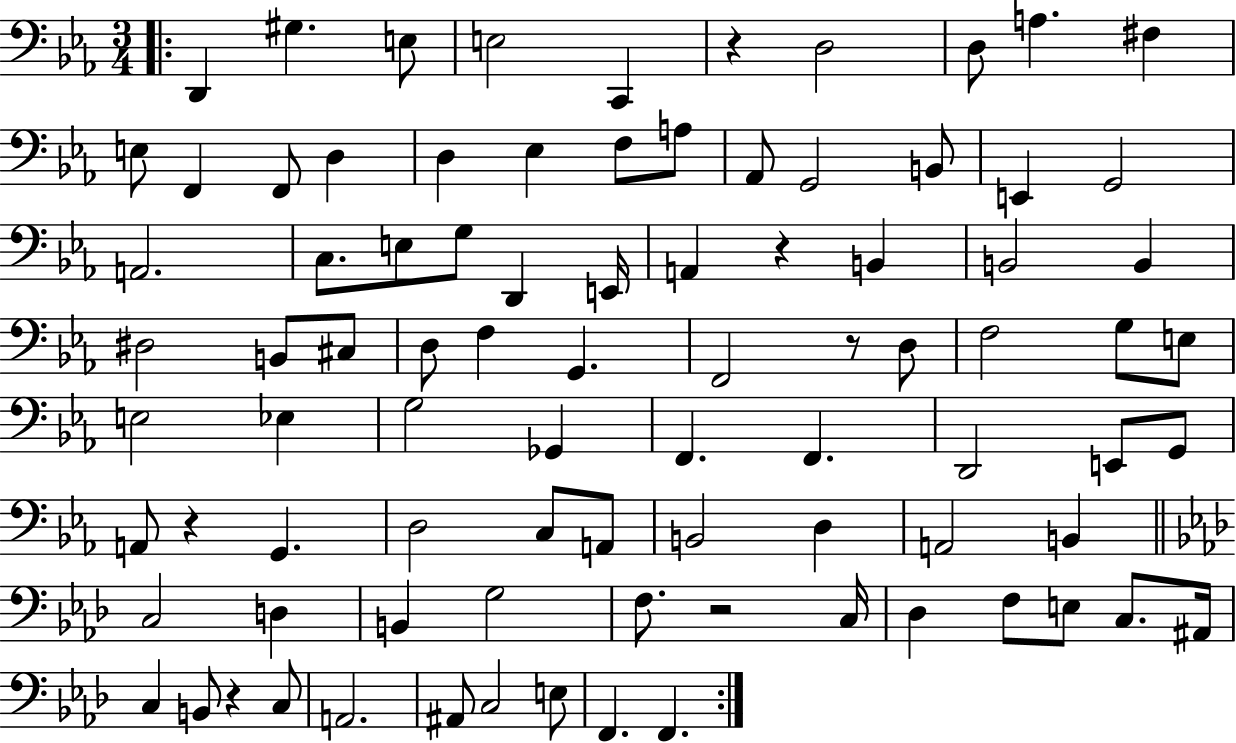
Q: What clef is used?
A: bass